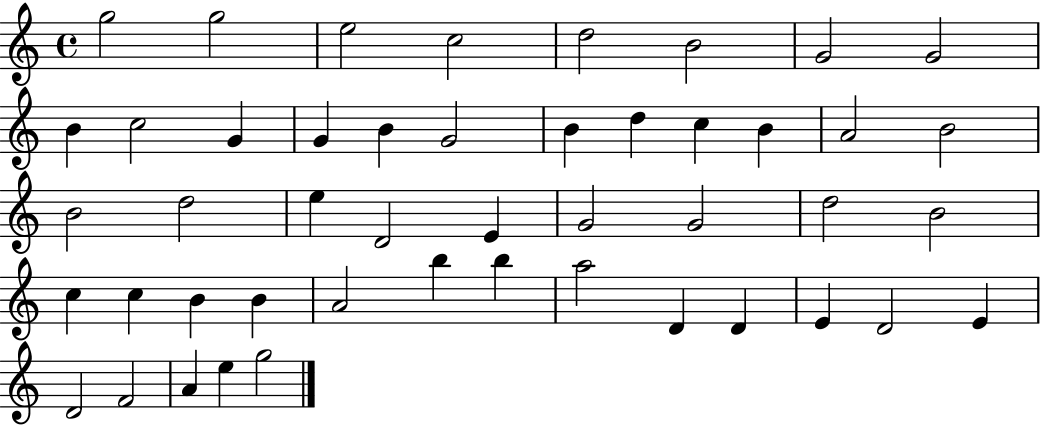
{
  \clef treble
  \time 4/4
  \defaultTimeSignature
  \key c \major
  g''2 g''2 | e''2 c''2 | d''2 b'2 | g'2 g'2 | \break b'4 c''2 g'4 | g'4 b'4 g'2 | b'4 d''4 c''4 b'4 | a'2 b'2 | \break b'2 d''2 | e''4 d'2 e'4 | g'2 g'2 | d''2 b'2 | \break c''4 c''4 b'4 b'4 | a'2 b''4 b''4 | a''2 d'4 d'4 | e'4 d'2 e'4 | \break d'2 f'2 | a'4 e''4 g''2 | \bar "|."
}